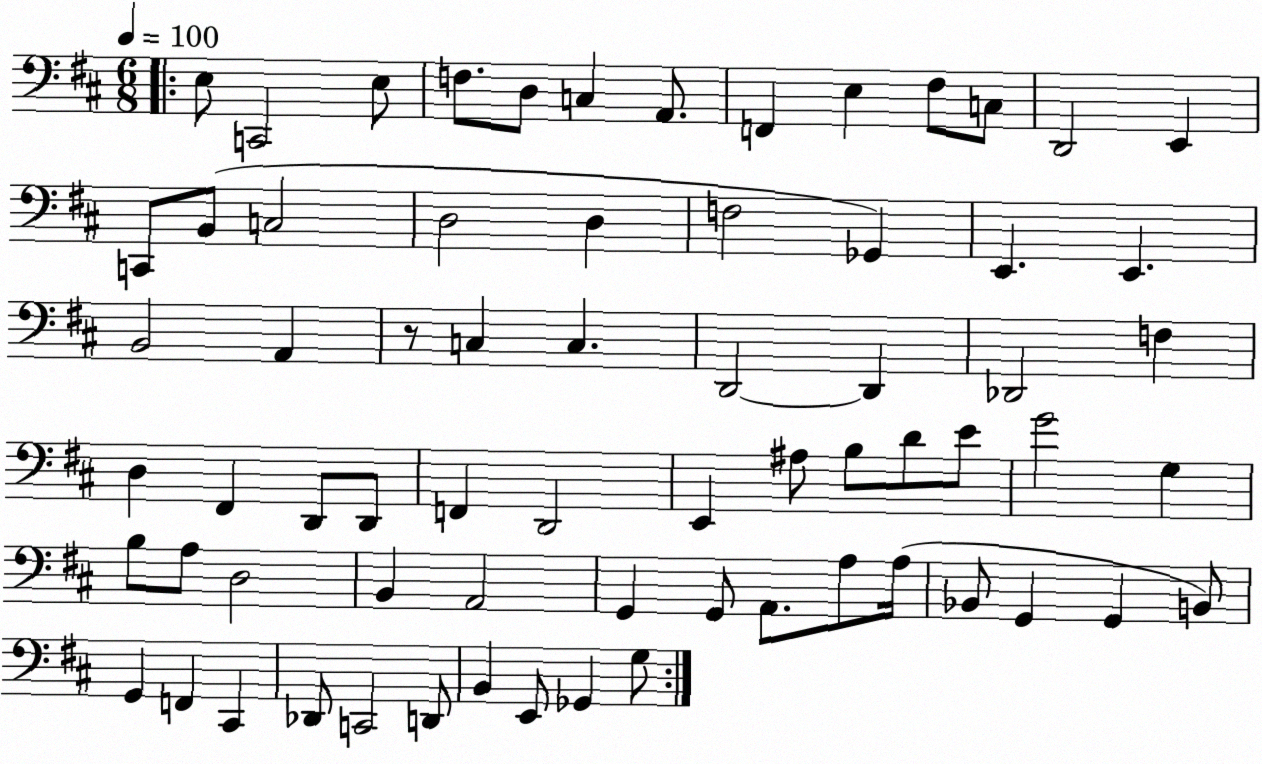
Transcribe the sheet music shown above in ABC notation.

X:1
T:
M:6/8
L:1/8
Q:1/4=100
K:D clef=bass
|: E, =C,,4 E, | =F,3/2 D, =C,2 A,,3/2 | =F,,2 E,2 ^F, =C, | D,,4 E,,2 |
=C,, (B,, =C,4 | D,4 D,2 | =F,4 _G,,2) | E,,3 E,,3 |
B,,4 A,,2 | z =C,2 =C,3 | D,,4- D,,2 | _D,,4 =F,2 |
D,2 F,,2 D,, D,, | =F,,2 D,,4 | E,,2 ^A, B, D E | G4 G,2 |
B, A, D,4 | B,,2 A,,4 | G,,2 G,, A,,3/2 A, (A,/2 | _B,, G,,2 G,,2 =B,,) |
G,,2 =F,,2 C,,2 | _D,, =C,,4 =D,, | B,,2 E,, _G,,2 =G, :|